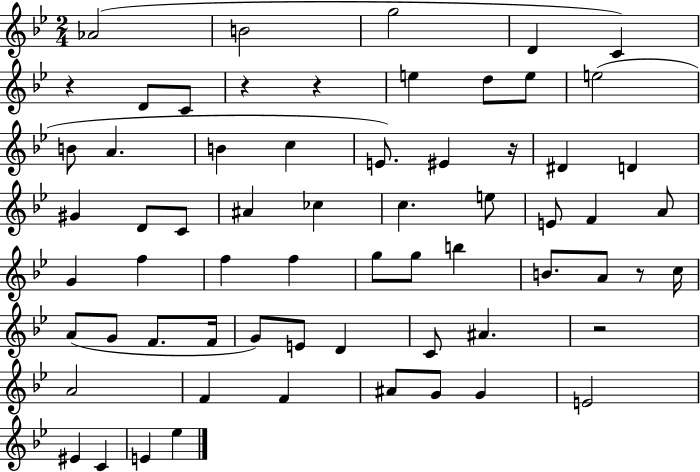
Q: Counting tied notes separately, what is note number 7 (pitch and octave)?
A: C4